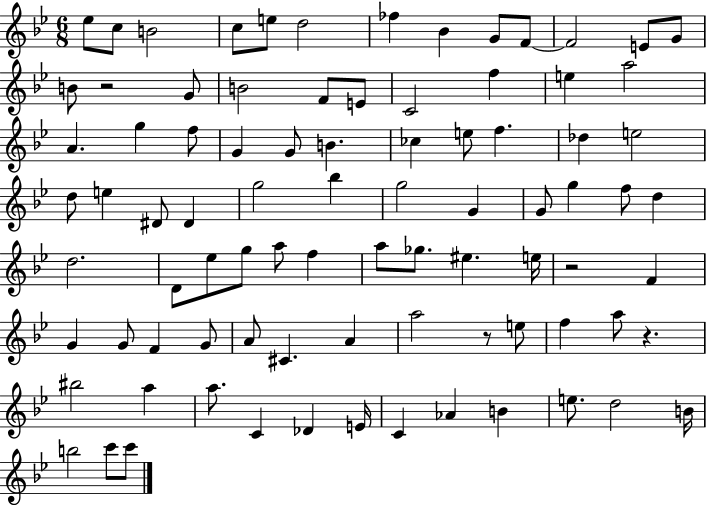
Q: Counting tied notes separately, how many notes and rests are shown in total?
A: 86